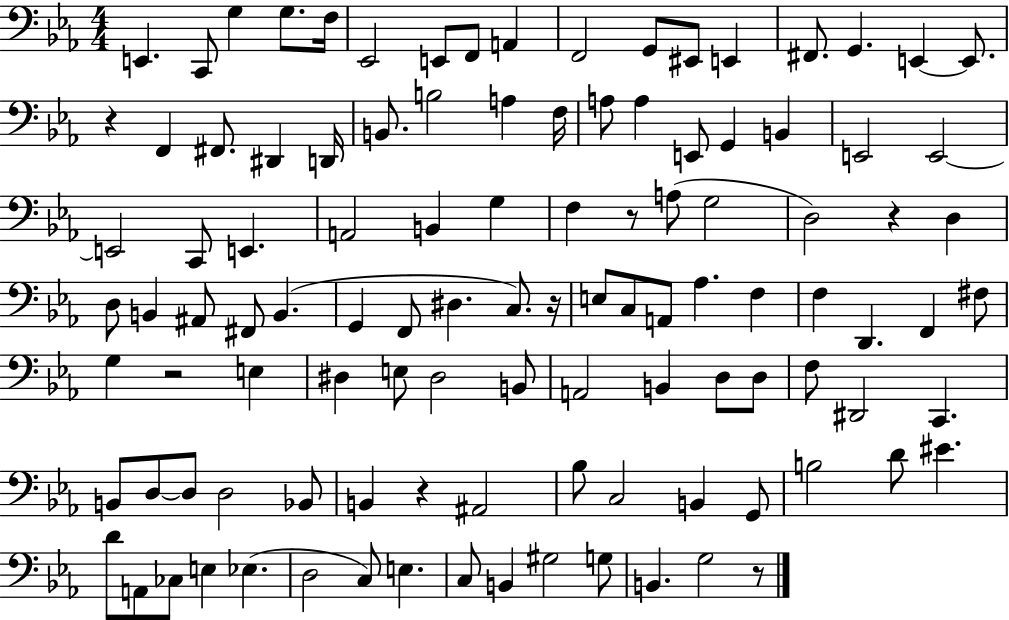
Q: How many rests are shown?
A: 7